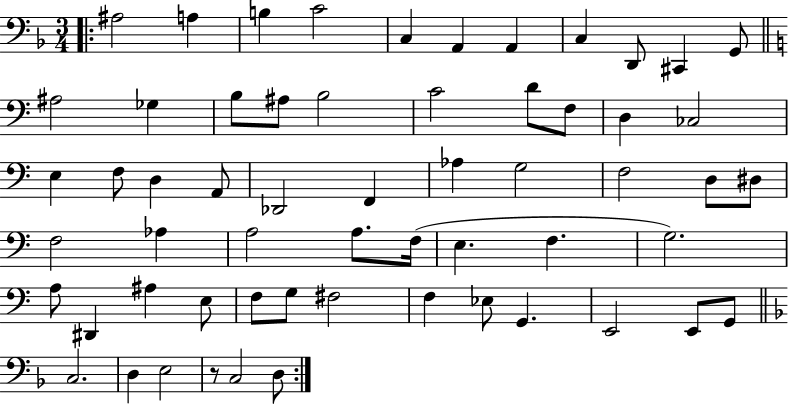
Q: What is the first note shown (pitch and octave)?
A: A#3